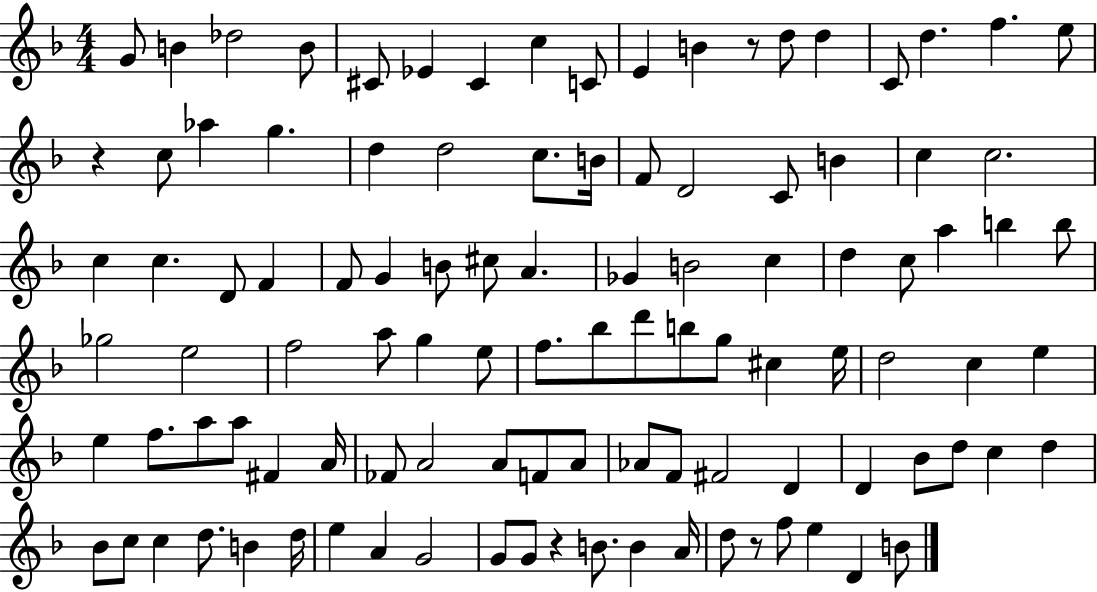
{
  \clef treble
  \numericTimeSignature
  \time 4/4
  \key f \major
  g'8 b'4 des''2 b'8 | cis'8 ees'4 cis'4 c''4 c'8 | e'4 b'4 r8 d''8 d''4 | c'8 d''4. f''4. e''8 | \break r4 c''8 aes''4 g''4. | d''4 d''2 c''8. b'16 | f'8 d'2 c'8 b'4 | c''4 c''2. | \break c''4 c''4. d'8 f'4 | f'8 g'4 b'8 cis''8 a'4. | ges'4 b'2 c''4 | d''4 c''8 a''4 b''4 b''8 | \break ges''2 e''2 | f''2 a''8 g''4 e''8 | f''8. bes''8 d'''8 b''8 g''8 cis''4 e''16 | d''2 c''4 e''4 | \break e''4 f''8. a''8 a''8 fis'4 a'16 | fes'8 a'2 a'8 f'8 a'8 | aes'8 f'8 fis'2 d'4 | d'4 bes'8 d''8 c''4 d''4 | \break bes'8 c''8 c''4 d''8. b'4 d''16 | e''4 a'4 g'2 | g'8 g'8 r4 b'8. b'4 a'16 | d''8 r8 f''8 e''4 d'4 b'8 | \break \bar "|."
}